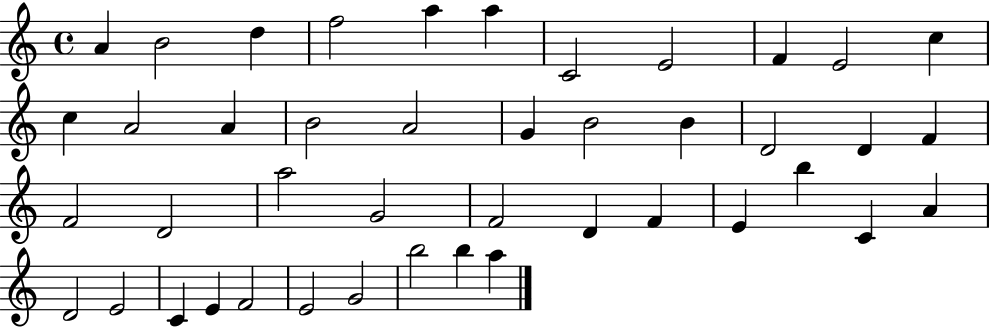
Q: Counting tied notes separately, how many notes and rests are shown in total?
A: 43